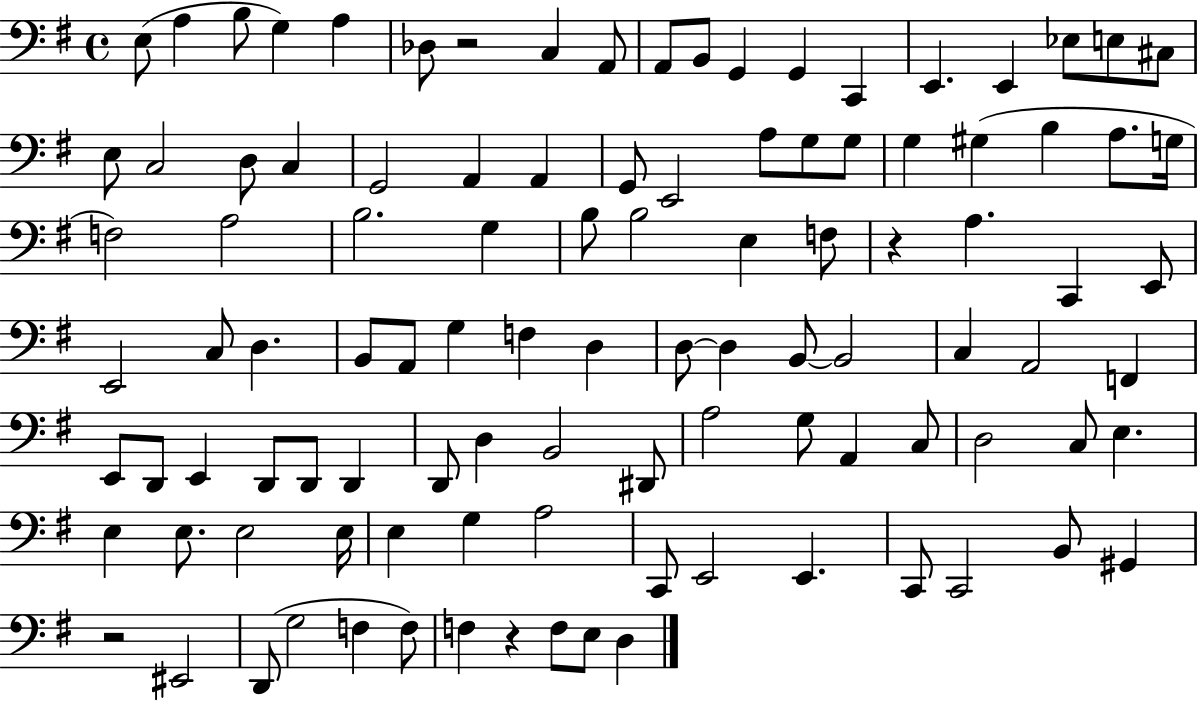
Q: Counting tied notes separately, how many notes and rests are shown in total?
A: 105